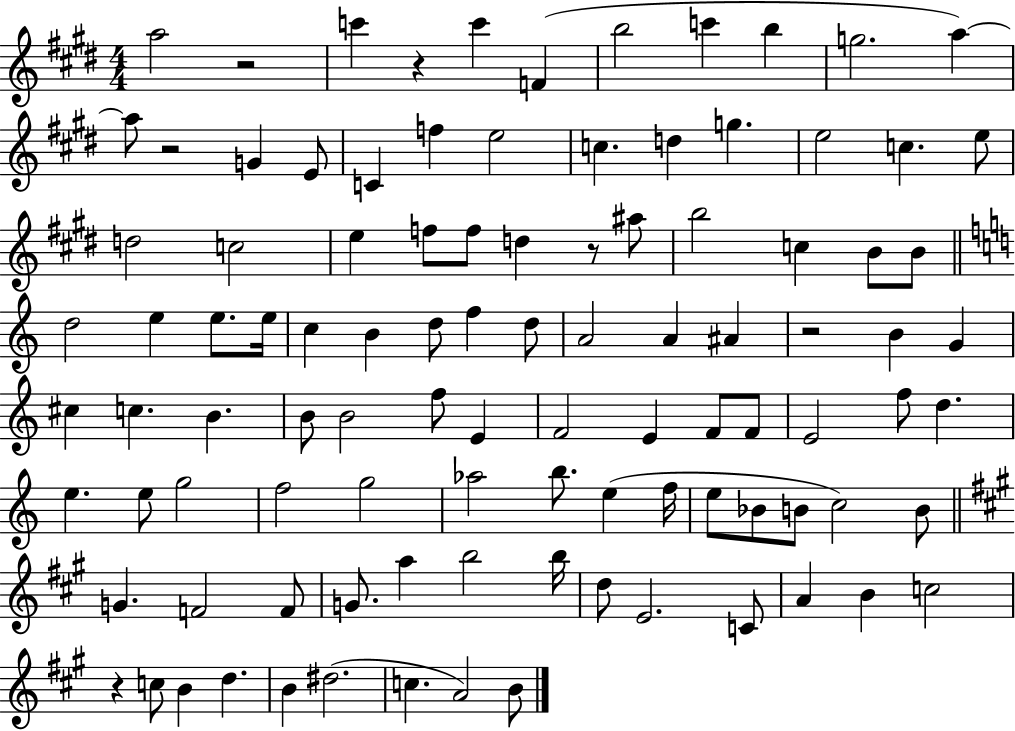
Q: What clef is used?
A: treble